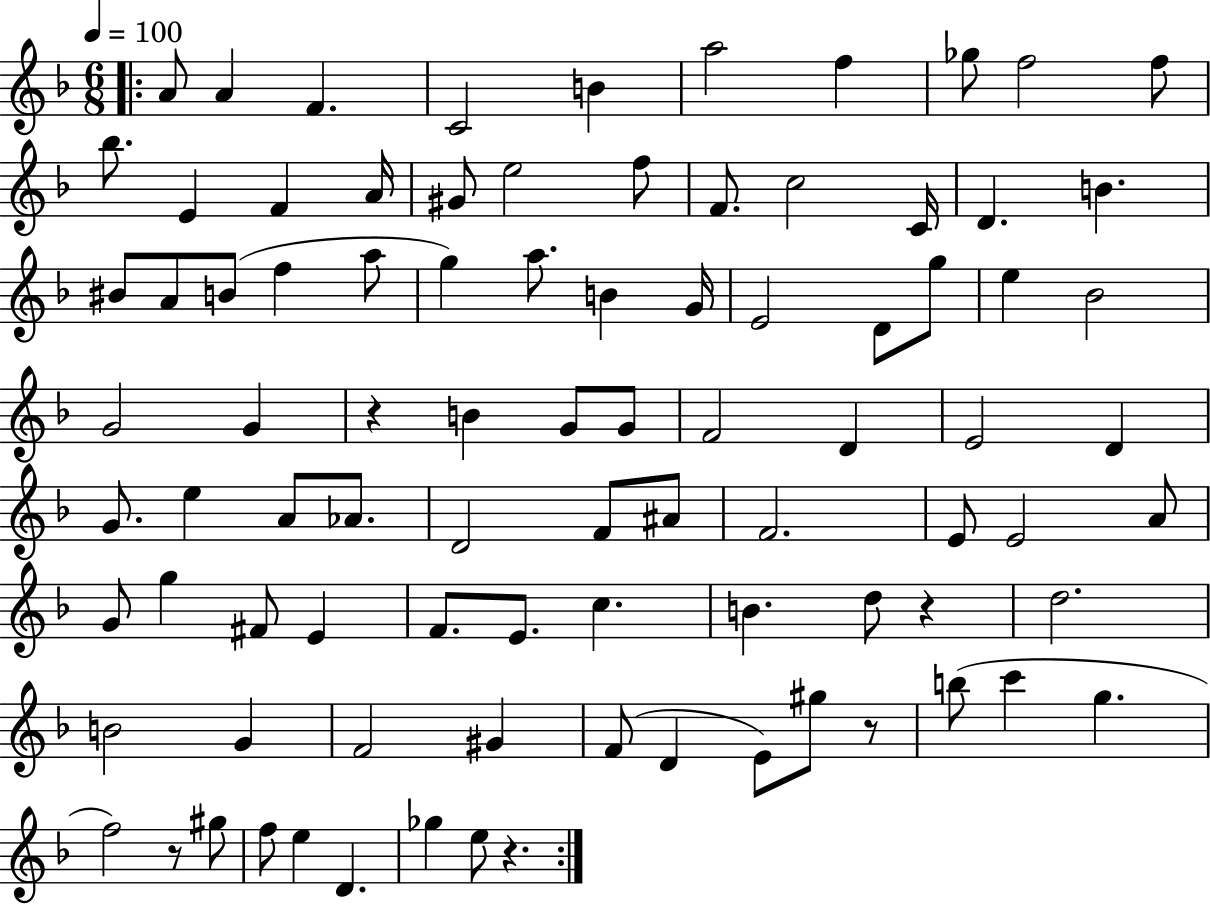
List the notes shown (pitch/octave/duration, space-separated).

A4/e A4/q F4/q. C4/h B4/q A5/h F5/q Gb5/e F5/h F5/e Bb5/e. E4/q F4/q A4/s G#4/e E5/h F5/e F4/e. C5/h C4/s D4/q. B4/q. B#4/e A4/e B4/e F5/q A5/e G5/q A5/e. B4/q G4/s E4/h D4/e G5/e E5/q Bb4/h G4/h G4/q R/q B4/q G4/e G4/e F4/h D4/q E4/h D4/q G4/e. E5/q A4/e Ab4/e. D4/h F4/e A#4/e F4/h. E4/e E4/h A4/e G4/e G5/q F#4/e E4/q F4/e. E4/e. C5/q. B4/q. D5/e R/q D5/h. B4/h G4/q F4/h G#4/q F4/e D4/q E4/e G#5/e R/e B5/e C6/q G5/q. F5/h R/e G#5/e F5/e E5/q D4/q. Gb5/q E5/e R/q.